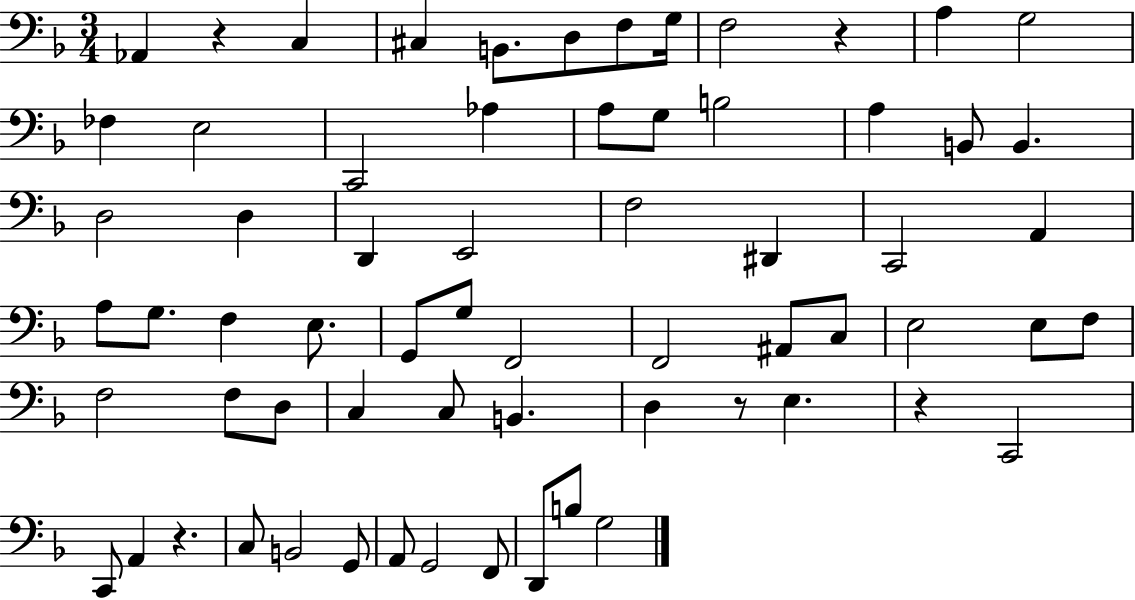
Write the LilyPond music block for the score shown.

{
  \clef bass
  \numericTimeSignature
  \time 3/4
  \key f \major
  aes,4 r4 c4 | cis4 b,8. d8 f8 g16 | f2 r4 | a4 g2 | \break fes4 e2 | c,2 aes4 | a8 g8 b2 | a4 b,8 b,4. | \break d2 d4 | d,4 e,2 | f2 dis,4 | c,2 a,4 | \break a8 g8. f4 e8. | g,8 g8 f,2 | f,2 ais,8 c8 | e2 e8 f8 | \break f2 f8 d8 | c4 c8 b,4. | d4 r8 e4. | r4 c,2 | \break c,8 a,4 r4. | c8 b,2 g,8 | a,8 g,2 f,8 | d,8 b8 g2 | \break \bar "|."
}